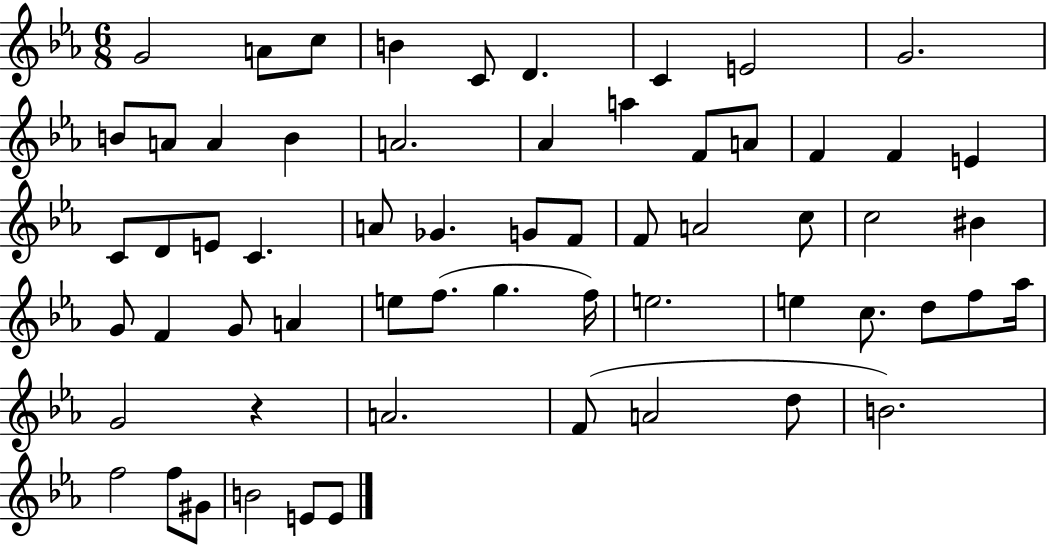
{
  \clef treble
  \numericTimeSignature
  \time 6/8
  \key ees \major
  g'2 a'8 c''8 | b'4 c'8 d'4. | c'4 e'2 | g'2. | \break b'8 a'8 a'4 b'4 | a'2. | aes'4 a''4 f'8 a'8 | f'4 f'4 e'4 | \break c'8 d'8 e'8 c'4. | a'8 ges'4. g'8 f'8 | f'8 a'2 c''8 | c''2 bis'4 | \break g'8 f'4 g'8 a'4 | e''8 f''8.( g''4. f''16) | e''2. | e''4 c''8. d''8 f''8 aes''16 | \break g'2 r4 | a'2. | f'8( a'2 d''8 | b'2.) | \break f''2 f''8 gis'8 | b'2 e'8 e'8 | \bar "|."
}